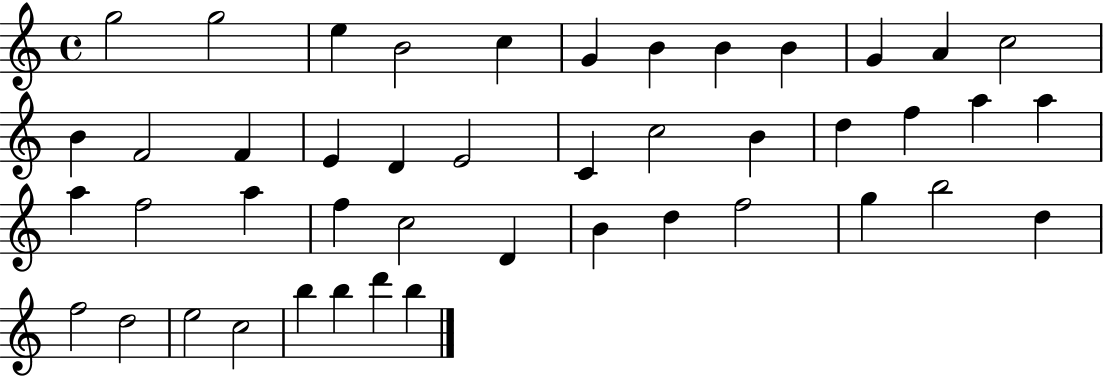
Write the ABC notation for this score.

X:1
T:
M:C
L:1/8
K:C
g4 g4 | e2 B4 c2 | G2 B2 B2 B2 | G2 A2 c4 |
B2 F4 F2 | E2 D2 E4 | C2 c4 B2 | d2 f2 a2 a2 |
a2 f4 a2 | f2 c4 D2 | B2 d2 f4 | g2 b4 d2 |
f4 d4 | e4 c4 | b2 b2 d'2 b2 |]